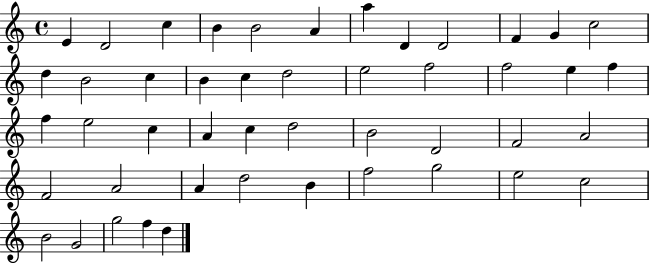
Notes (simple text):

E4/q D4/h C5/q B4/q B4/h A4/q A5/q D4/q D4/h F4/q G4/q C5/h D5/q B4/h C5/q B4/q C5/q D5/h E5/h F5/h F5/h E5/q F5/q F5/q E5/h C5/q A4/q C5/q D5/h B4/h D4/h F4/h A4/h F4/h A4/h A4/q D5/h B4/q F5/h G5/h E5/h C5/h B4/h G4/h G5/h F5/q D5/q